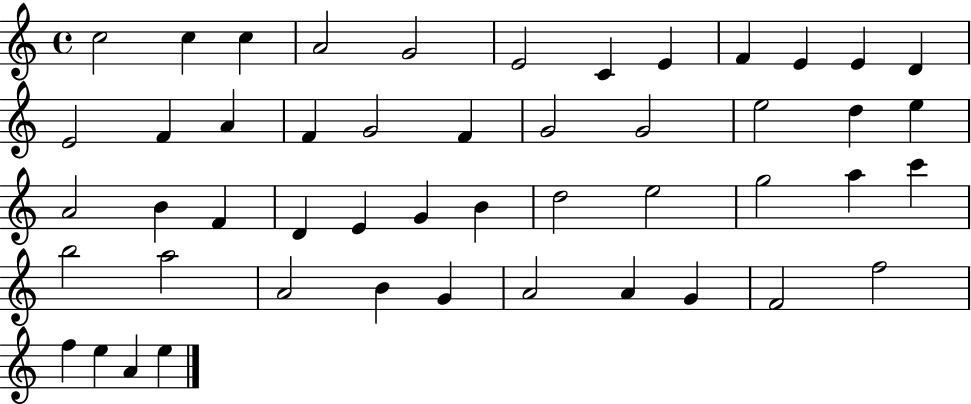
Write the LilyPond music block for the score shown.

{
  \clef treble
  \time 4/4
  \defaultTimeSignature
  \key c \major
  c''2 c''4 c''4 | a'2 g'2 | e'2 c'4 e'4 | f'4 e'4 e'4 d'4 | \break e'2 f'4 a'4 | f'4 g'2 f'4 | g'2 g'2 | e''2 d''4 e''4 | \break a'2 b'4 f'4 | d'4 e'4 g'4 b'4 | d''2 e''2 | g''2 a''4 c'''4 | \break b''2 a''2 | a'2 b'4 g'4 | a'2 a'4 g'4 | f'2 f''2 | \break f''4 e''4 a'4 e''4 | \bar "|."
}